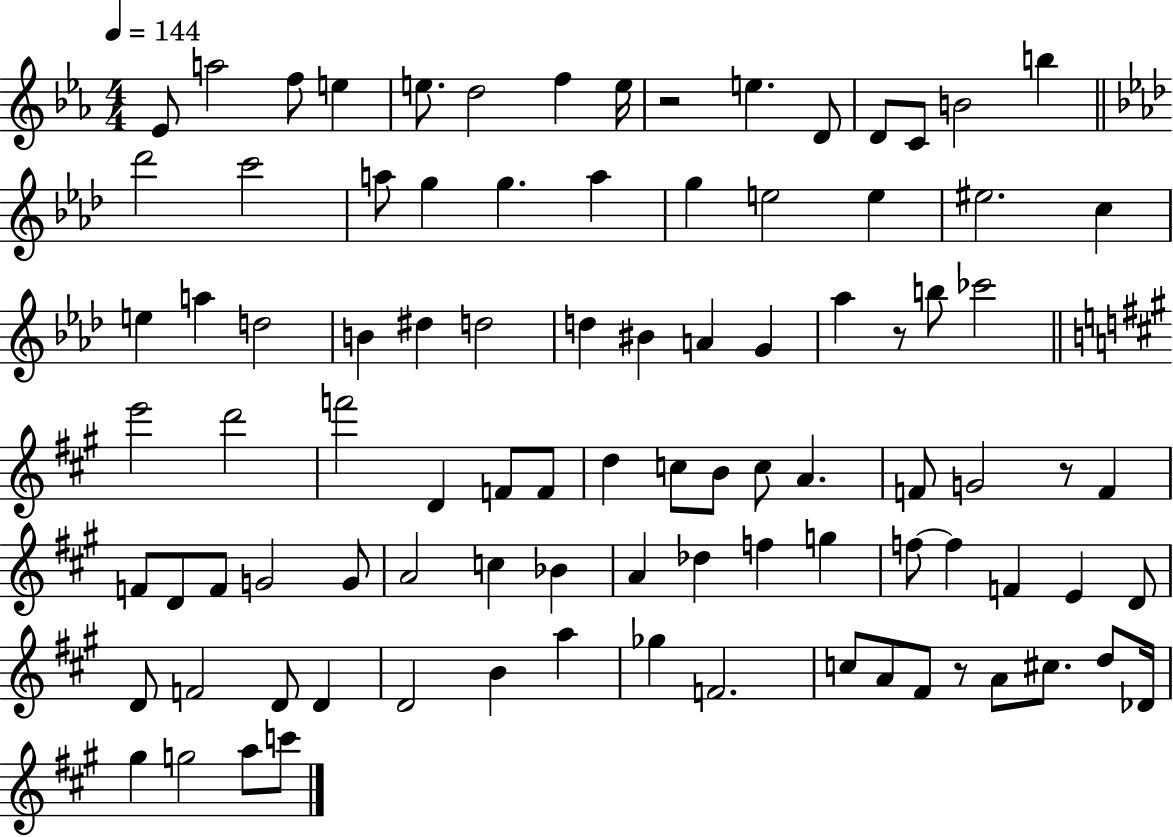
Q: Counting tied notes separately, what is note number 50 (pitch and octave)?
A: F4